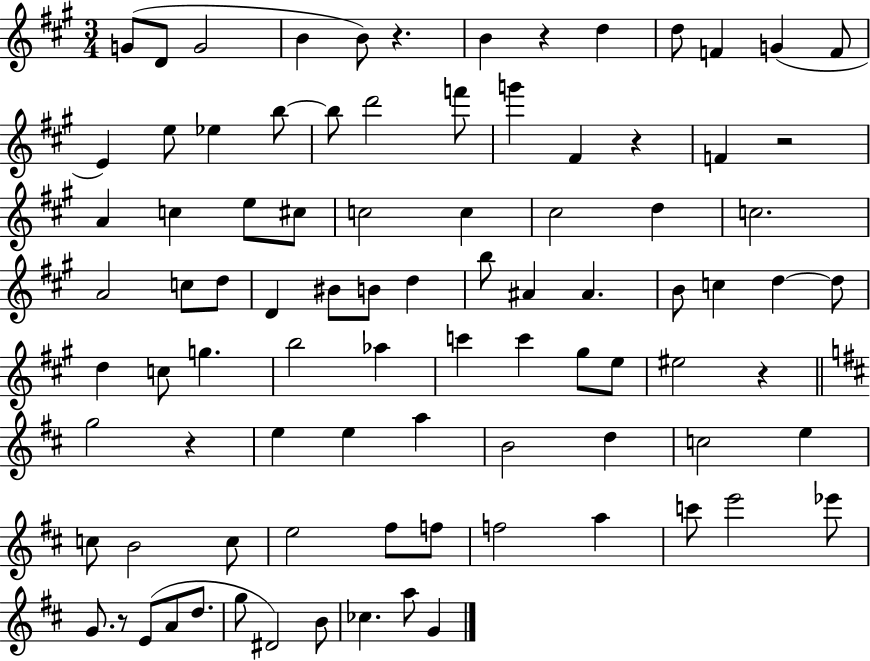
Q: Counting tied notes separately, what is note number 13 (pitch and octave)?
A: E5